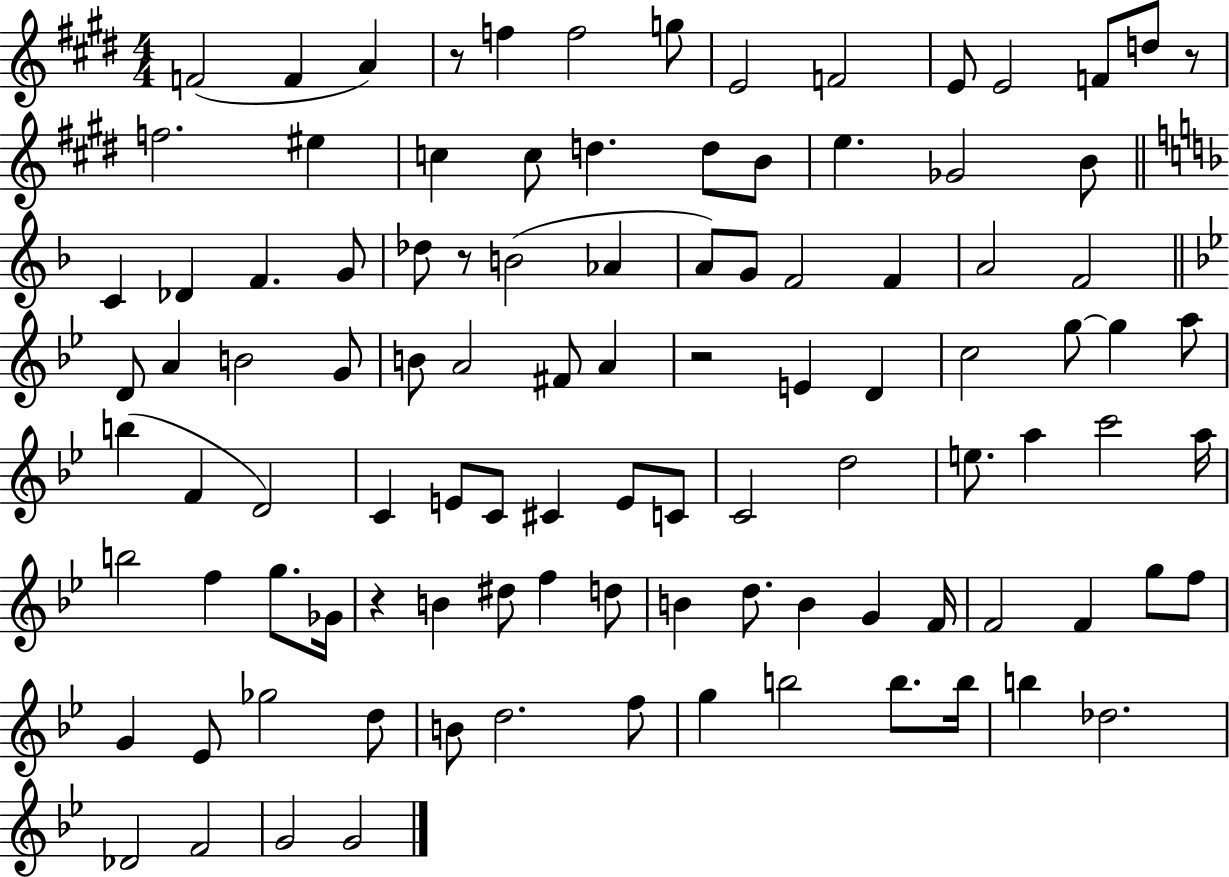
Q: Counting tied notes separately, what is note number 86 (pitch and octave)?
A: B4